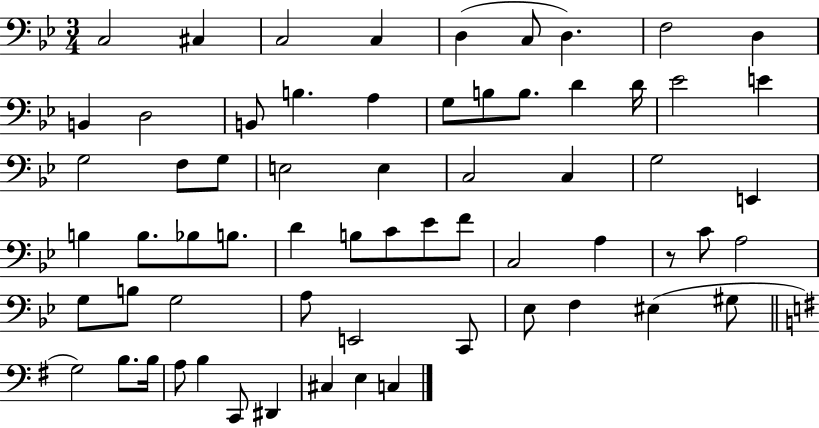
{
  \clef bass
  \numericTimeSignature
  \time 3/4
  \key bes \major
  c2 cis4 | c2 c4 | d4( c8 d4.) | f2 d4 | \break b,4 d2 | b,8 b4. a4 | g8 b8 b8. d'4 d'16 | ees'2 e'4 | \break g2 f8 g8 | e2 e4 | c2 c4 | g2 e,4 | \break b4 b8. bes8 b8. | d'4 b8 c'8 ees'8 f'8 | c2 a4 | r8 c'8 a2 | \break g8 b8 g2 | a8 e,2 c,8 | ees8 f4 eis4( gis8 | \bar "||" \break \key g \major g2) b8. b16 | a8 b4 c,8 dis,4 | cis4 e4 c4 | \bar "|."
}